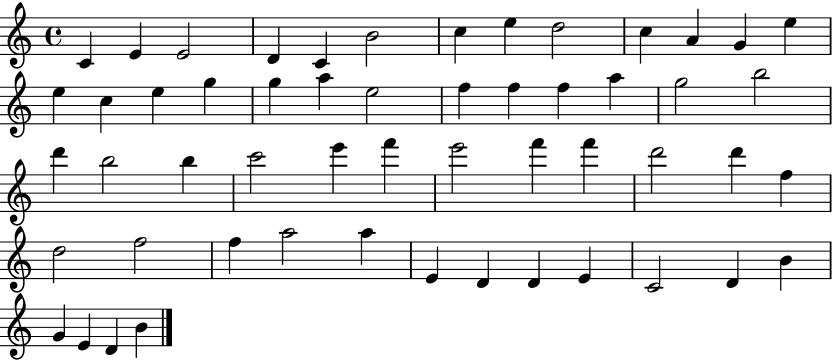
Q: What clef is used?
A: treble